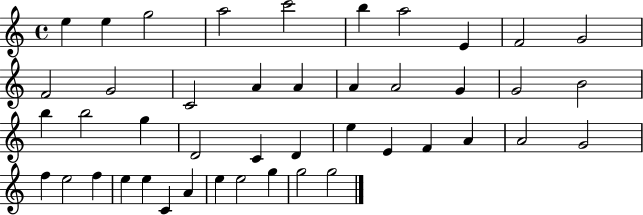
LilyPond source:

{
  \clef treble
  \time 4/4
  \defaultTimeSignature
  \key c \major
  e''4 e''4 g''2 | a''2 c'''2 | b''4 a''2 e'4 | f'2 g'2 | \break f'2 g'2 | c'2 a'4 a'4 | a'4 a'2 g'4 | g'2 b'2 | \break b''4 b''2 g''4 | d'2 c'4 d'4 | e''4 e'4 f'4 a'4 | a'2 g'2 | \break f''4 e''2 f''4 | e''4 e''4 c'4 a'4 | e''4 e''2 g''4 | g''2 g''2 | \break \bar "|."
}